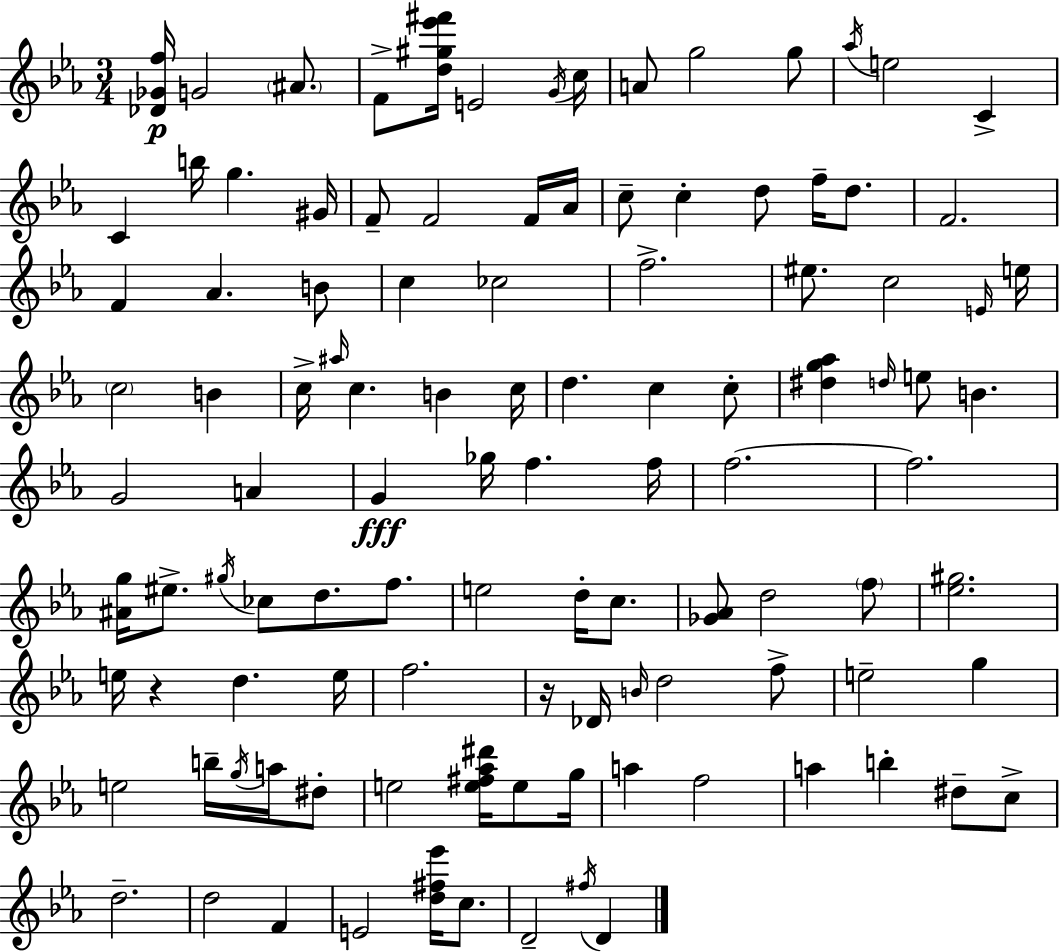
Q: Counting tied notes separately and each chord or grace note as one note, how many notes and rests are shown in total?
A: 109